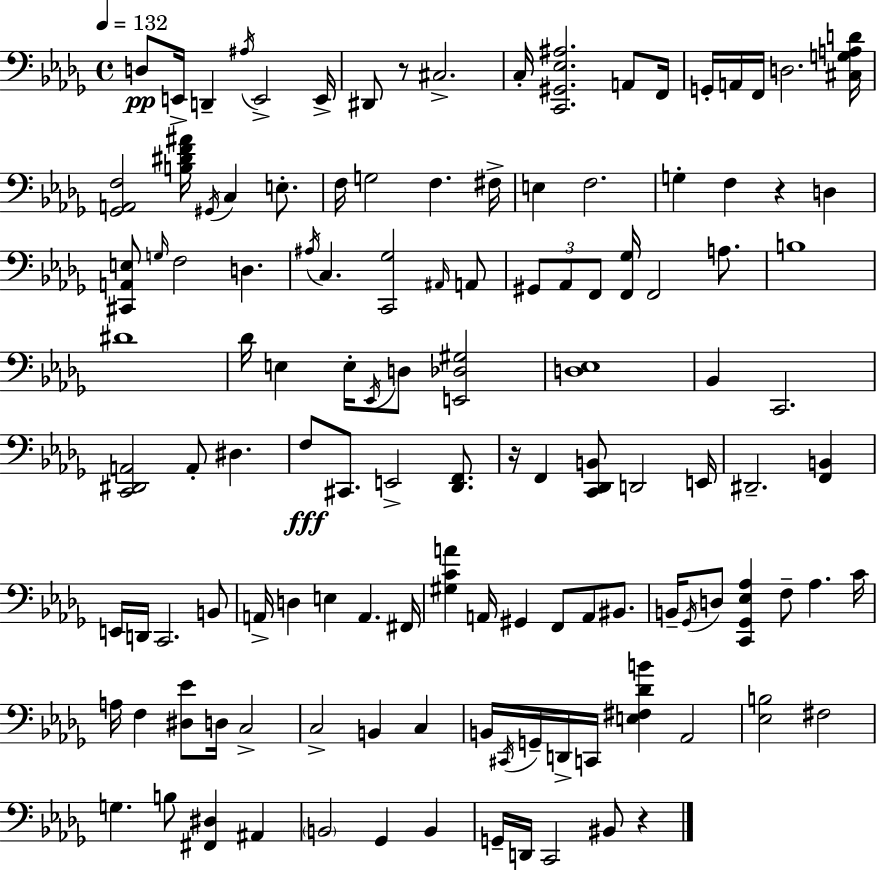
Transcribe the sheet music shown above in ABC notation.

X:1
T:
M:C
L:1/8
Q:1/4=132
K:Bbm clef=bass
!pp!=D, !accent!=E,,/2 !tenuto!=D,,2 {/^A,/2} !accent!=E,,4 !accent!=E,,/2 | ^D,, z !accent!^C,6 | .C,/2 [C,,^G,,E,^A,]6 =A,, F,,/2 | .=G,,/2 =A,,/2 F,,/2 =D,6 [^C,=G,=A,=D]/2 |
[G,,=A,,F,]4 [=B,^DF^A]/2 {/^G,,/2} C,2 .=E,3/2 | F,/2 =G,4 F,3 !accent!^F,/2 | =E,2 F,6 | .=G,2 F,2 z2 =D,2 |
[^C,,=A,,=E,] {=G,/2} F,4 =D,3 | {/^A,/2} C,3 [C,,G,]4 {^A,,/2} =A,, | (3^G,, A,, F,, [F,,_G,]/2 F,,4 =A,3/2 | =B,8 |
^D8 | D/2 =E,2 .=E,/2 {/_E,,/2} =D, [=E,,_D,^G,]4 | [=D,E,]8 | B,,2 C,,6 |
[C,,^D,,=A,,]4 .=A,, ^D,3 | !fff!F, ^C,,3/2 !accent!=E,,4 [D,,F,,]3/2 | z/2 F,,2 [C,,D,,=B,,] =D,,4 =E,,/2 | !tenuto!^D,,6 [F,,=B,,]2 |
=E,,/2 =D,,/2 C,,6 =B,, | !accent!=A,,/2 =D,2 =E,2 =A,,3 ^F,,/2 | [^G,C=A]2 =A,,/2 ^G,,2 F,, =A,, ^B,,3/2 | !tenuto!=B,,/2 {/G,,/2} =D, [C,,G,,E,A,]2 !tenuto!F, A,3 C/2 |
=A,/2 F,2 [^D,E] =D,/2 !accent!C,4 | !accent!C,4 =B,,2 C,2 | =B,,/2 {/^C,,/2} !tenuto!=G,,/2 !accent!=D,,/2 =C,,/2 [=E,^F,_D=B]2 A,,4 | [E,=B,]4 ^F,4 |
=G,3 =B, [^F,,^D,]2 ^A,,2 | =B,,4 G,,2 =B,,2 | !tenuto!=G,,/2 =D,,/2 C,,4 ^B,, z2 |]